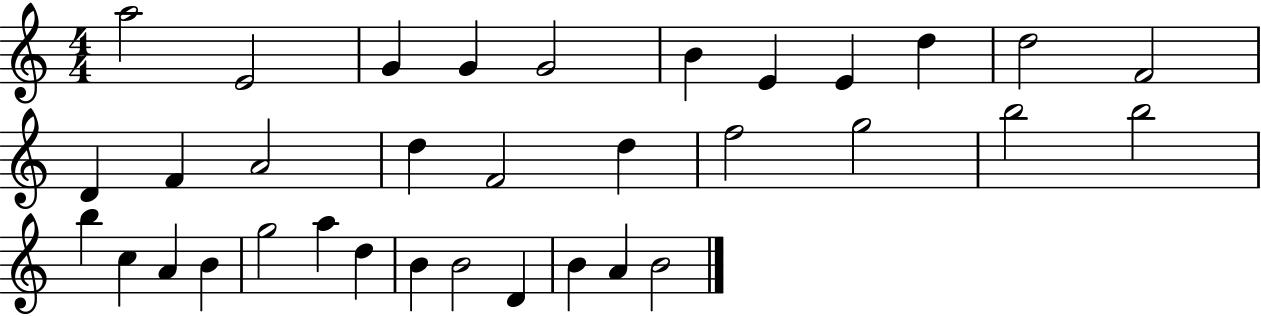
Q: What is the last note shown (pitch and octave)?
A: B4